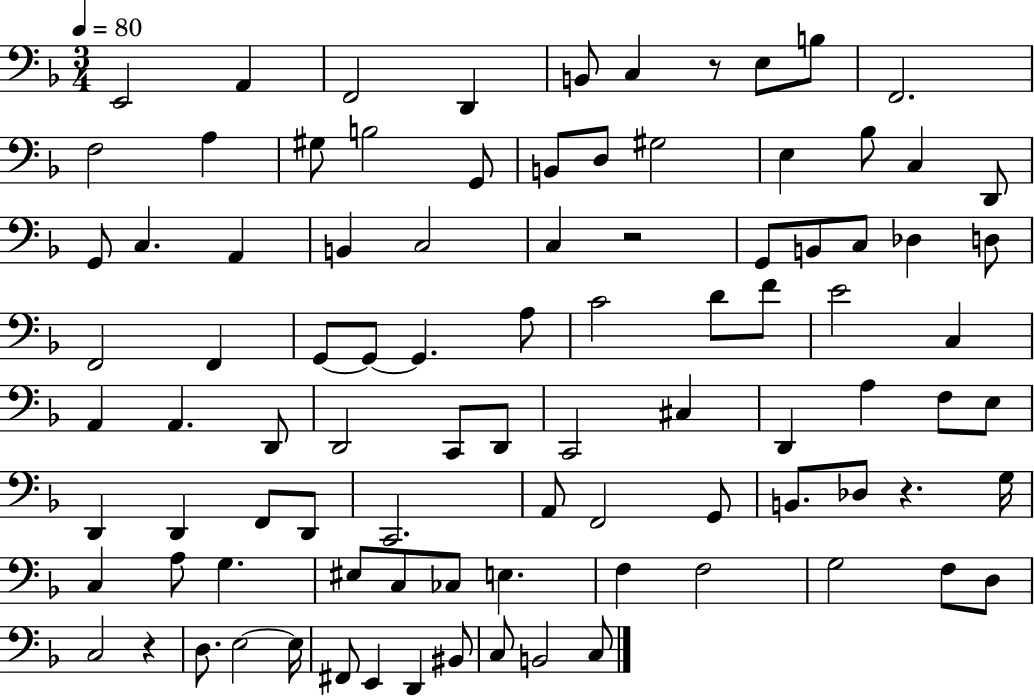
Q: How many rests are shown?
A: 4